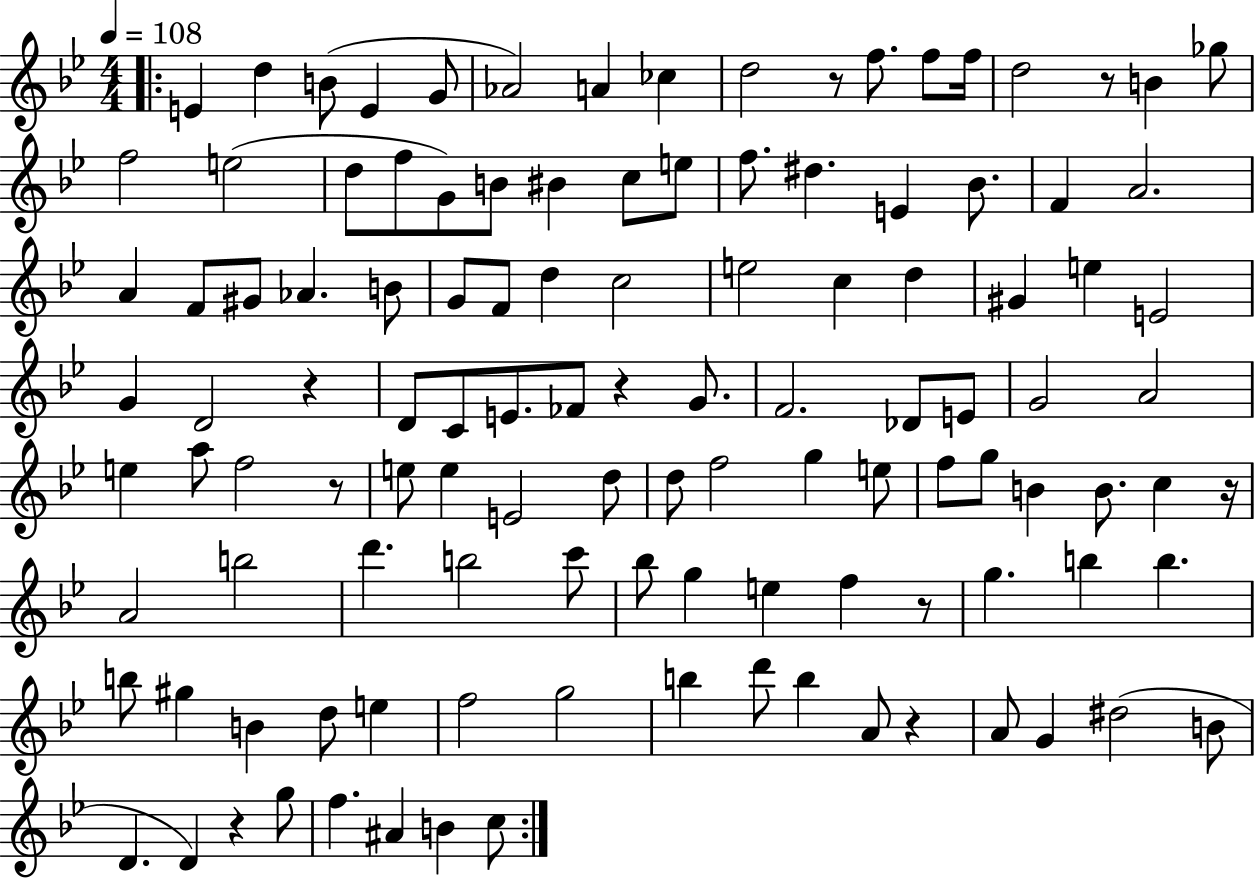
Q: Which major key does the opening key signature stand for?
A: Bb major